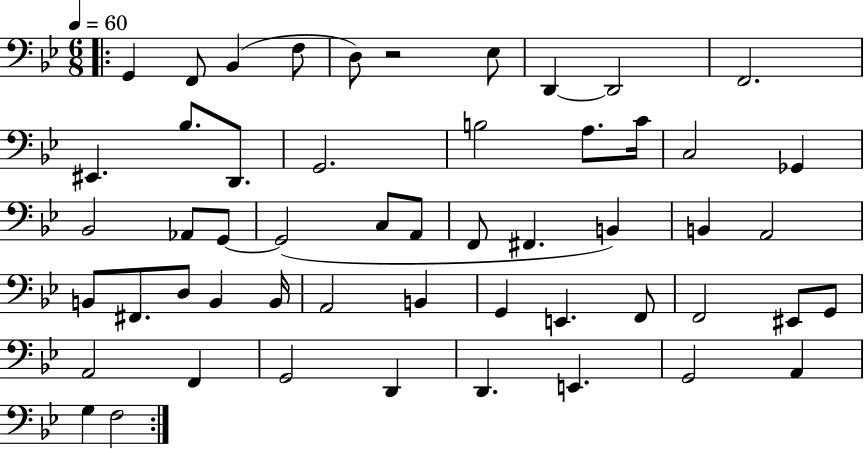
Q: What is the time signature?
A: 6/8